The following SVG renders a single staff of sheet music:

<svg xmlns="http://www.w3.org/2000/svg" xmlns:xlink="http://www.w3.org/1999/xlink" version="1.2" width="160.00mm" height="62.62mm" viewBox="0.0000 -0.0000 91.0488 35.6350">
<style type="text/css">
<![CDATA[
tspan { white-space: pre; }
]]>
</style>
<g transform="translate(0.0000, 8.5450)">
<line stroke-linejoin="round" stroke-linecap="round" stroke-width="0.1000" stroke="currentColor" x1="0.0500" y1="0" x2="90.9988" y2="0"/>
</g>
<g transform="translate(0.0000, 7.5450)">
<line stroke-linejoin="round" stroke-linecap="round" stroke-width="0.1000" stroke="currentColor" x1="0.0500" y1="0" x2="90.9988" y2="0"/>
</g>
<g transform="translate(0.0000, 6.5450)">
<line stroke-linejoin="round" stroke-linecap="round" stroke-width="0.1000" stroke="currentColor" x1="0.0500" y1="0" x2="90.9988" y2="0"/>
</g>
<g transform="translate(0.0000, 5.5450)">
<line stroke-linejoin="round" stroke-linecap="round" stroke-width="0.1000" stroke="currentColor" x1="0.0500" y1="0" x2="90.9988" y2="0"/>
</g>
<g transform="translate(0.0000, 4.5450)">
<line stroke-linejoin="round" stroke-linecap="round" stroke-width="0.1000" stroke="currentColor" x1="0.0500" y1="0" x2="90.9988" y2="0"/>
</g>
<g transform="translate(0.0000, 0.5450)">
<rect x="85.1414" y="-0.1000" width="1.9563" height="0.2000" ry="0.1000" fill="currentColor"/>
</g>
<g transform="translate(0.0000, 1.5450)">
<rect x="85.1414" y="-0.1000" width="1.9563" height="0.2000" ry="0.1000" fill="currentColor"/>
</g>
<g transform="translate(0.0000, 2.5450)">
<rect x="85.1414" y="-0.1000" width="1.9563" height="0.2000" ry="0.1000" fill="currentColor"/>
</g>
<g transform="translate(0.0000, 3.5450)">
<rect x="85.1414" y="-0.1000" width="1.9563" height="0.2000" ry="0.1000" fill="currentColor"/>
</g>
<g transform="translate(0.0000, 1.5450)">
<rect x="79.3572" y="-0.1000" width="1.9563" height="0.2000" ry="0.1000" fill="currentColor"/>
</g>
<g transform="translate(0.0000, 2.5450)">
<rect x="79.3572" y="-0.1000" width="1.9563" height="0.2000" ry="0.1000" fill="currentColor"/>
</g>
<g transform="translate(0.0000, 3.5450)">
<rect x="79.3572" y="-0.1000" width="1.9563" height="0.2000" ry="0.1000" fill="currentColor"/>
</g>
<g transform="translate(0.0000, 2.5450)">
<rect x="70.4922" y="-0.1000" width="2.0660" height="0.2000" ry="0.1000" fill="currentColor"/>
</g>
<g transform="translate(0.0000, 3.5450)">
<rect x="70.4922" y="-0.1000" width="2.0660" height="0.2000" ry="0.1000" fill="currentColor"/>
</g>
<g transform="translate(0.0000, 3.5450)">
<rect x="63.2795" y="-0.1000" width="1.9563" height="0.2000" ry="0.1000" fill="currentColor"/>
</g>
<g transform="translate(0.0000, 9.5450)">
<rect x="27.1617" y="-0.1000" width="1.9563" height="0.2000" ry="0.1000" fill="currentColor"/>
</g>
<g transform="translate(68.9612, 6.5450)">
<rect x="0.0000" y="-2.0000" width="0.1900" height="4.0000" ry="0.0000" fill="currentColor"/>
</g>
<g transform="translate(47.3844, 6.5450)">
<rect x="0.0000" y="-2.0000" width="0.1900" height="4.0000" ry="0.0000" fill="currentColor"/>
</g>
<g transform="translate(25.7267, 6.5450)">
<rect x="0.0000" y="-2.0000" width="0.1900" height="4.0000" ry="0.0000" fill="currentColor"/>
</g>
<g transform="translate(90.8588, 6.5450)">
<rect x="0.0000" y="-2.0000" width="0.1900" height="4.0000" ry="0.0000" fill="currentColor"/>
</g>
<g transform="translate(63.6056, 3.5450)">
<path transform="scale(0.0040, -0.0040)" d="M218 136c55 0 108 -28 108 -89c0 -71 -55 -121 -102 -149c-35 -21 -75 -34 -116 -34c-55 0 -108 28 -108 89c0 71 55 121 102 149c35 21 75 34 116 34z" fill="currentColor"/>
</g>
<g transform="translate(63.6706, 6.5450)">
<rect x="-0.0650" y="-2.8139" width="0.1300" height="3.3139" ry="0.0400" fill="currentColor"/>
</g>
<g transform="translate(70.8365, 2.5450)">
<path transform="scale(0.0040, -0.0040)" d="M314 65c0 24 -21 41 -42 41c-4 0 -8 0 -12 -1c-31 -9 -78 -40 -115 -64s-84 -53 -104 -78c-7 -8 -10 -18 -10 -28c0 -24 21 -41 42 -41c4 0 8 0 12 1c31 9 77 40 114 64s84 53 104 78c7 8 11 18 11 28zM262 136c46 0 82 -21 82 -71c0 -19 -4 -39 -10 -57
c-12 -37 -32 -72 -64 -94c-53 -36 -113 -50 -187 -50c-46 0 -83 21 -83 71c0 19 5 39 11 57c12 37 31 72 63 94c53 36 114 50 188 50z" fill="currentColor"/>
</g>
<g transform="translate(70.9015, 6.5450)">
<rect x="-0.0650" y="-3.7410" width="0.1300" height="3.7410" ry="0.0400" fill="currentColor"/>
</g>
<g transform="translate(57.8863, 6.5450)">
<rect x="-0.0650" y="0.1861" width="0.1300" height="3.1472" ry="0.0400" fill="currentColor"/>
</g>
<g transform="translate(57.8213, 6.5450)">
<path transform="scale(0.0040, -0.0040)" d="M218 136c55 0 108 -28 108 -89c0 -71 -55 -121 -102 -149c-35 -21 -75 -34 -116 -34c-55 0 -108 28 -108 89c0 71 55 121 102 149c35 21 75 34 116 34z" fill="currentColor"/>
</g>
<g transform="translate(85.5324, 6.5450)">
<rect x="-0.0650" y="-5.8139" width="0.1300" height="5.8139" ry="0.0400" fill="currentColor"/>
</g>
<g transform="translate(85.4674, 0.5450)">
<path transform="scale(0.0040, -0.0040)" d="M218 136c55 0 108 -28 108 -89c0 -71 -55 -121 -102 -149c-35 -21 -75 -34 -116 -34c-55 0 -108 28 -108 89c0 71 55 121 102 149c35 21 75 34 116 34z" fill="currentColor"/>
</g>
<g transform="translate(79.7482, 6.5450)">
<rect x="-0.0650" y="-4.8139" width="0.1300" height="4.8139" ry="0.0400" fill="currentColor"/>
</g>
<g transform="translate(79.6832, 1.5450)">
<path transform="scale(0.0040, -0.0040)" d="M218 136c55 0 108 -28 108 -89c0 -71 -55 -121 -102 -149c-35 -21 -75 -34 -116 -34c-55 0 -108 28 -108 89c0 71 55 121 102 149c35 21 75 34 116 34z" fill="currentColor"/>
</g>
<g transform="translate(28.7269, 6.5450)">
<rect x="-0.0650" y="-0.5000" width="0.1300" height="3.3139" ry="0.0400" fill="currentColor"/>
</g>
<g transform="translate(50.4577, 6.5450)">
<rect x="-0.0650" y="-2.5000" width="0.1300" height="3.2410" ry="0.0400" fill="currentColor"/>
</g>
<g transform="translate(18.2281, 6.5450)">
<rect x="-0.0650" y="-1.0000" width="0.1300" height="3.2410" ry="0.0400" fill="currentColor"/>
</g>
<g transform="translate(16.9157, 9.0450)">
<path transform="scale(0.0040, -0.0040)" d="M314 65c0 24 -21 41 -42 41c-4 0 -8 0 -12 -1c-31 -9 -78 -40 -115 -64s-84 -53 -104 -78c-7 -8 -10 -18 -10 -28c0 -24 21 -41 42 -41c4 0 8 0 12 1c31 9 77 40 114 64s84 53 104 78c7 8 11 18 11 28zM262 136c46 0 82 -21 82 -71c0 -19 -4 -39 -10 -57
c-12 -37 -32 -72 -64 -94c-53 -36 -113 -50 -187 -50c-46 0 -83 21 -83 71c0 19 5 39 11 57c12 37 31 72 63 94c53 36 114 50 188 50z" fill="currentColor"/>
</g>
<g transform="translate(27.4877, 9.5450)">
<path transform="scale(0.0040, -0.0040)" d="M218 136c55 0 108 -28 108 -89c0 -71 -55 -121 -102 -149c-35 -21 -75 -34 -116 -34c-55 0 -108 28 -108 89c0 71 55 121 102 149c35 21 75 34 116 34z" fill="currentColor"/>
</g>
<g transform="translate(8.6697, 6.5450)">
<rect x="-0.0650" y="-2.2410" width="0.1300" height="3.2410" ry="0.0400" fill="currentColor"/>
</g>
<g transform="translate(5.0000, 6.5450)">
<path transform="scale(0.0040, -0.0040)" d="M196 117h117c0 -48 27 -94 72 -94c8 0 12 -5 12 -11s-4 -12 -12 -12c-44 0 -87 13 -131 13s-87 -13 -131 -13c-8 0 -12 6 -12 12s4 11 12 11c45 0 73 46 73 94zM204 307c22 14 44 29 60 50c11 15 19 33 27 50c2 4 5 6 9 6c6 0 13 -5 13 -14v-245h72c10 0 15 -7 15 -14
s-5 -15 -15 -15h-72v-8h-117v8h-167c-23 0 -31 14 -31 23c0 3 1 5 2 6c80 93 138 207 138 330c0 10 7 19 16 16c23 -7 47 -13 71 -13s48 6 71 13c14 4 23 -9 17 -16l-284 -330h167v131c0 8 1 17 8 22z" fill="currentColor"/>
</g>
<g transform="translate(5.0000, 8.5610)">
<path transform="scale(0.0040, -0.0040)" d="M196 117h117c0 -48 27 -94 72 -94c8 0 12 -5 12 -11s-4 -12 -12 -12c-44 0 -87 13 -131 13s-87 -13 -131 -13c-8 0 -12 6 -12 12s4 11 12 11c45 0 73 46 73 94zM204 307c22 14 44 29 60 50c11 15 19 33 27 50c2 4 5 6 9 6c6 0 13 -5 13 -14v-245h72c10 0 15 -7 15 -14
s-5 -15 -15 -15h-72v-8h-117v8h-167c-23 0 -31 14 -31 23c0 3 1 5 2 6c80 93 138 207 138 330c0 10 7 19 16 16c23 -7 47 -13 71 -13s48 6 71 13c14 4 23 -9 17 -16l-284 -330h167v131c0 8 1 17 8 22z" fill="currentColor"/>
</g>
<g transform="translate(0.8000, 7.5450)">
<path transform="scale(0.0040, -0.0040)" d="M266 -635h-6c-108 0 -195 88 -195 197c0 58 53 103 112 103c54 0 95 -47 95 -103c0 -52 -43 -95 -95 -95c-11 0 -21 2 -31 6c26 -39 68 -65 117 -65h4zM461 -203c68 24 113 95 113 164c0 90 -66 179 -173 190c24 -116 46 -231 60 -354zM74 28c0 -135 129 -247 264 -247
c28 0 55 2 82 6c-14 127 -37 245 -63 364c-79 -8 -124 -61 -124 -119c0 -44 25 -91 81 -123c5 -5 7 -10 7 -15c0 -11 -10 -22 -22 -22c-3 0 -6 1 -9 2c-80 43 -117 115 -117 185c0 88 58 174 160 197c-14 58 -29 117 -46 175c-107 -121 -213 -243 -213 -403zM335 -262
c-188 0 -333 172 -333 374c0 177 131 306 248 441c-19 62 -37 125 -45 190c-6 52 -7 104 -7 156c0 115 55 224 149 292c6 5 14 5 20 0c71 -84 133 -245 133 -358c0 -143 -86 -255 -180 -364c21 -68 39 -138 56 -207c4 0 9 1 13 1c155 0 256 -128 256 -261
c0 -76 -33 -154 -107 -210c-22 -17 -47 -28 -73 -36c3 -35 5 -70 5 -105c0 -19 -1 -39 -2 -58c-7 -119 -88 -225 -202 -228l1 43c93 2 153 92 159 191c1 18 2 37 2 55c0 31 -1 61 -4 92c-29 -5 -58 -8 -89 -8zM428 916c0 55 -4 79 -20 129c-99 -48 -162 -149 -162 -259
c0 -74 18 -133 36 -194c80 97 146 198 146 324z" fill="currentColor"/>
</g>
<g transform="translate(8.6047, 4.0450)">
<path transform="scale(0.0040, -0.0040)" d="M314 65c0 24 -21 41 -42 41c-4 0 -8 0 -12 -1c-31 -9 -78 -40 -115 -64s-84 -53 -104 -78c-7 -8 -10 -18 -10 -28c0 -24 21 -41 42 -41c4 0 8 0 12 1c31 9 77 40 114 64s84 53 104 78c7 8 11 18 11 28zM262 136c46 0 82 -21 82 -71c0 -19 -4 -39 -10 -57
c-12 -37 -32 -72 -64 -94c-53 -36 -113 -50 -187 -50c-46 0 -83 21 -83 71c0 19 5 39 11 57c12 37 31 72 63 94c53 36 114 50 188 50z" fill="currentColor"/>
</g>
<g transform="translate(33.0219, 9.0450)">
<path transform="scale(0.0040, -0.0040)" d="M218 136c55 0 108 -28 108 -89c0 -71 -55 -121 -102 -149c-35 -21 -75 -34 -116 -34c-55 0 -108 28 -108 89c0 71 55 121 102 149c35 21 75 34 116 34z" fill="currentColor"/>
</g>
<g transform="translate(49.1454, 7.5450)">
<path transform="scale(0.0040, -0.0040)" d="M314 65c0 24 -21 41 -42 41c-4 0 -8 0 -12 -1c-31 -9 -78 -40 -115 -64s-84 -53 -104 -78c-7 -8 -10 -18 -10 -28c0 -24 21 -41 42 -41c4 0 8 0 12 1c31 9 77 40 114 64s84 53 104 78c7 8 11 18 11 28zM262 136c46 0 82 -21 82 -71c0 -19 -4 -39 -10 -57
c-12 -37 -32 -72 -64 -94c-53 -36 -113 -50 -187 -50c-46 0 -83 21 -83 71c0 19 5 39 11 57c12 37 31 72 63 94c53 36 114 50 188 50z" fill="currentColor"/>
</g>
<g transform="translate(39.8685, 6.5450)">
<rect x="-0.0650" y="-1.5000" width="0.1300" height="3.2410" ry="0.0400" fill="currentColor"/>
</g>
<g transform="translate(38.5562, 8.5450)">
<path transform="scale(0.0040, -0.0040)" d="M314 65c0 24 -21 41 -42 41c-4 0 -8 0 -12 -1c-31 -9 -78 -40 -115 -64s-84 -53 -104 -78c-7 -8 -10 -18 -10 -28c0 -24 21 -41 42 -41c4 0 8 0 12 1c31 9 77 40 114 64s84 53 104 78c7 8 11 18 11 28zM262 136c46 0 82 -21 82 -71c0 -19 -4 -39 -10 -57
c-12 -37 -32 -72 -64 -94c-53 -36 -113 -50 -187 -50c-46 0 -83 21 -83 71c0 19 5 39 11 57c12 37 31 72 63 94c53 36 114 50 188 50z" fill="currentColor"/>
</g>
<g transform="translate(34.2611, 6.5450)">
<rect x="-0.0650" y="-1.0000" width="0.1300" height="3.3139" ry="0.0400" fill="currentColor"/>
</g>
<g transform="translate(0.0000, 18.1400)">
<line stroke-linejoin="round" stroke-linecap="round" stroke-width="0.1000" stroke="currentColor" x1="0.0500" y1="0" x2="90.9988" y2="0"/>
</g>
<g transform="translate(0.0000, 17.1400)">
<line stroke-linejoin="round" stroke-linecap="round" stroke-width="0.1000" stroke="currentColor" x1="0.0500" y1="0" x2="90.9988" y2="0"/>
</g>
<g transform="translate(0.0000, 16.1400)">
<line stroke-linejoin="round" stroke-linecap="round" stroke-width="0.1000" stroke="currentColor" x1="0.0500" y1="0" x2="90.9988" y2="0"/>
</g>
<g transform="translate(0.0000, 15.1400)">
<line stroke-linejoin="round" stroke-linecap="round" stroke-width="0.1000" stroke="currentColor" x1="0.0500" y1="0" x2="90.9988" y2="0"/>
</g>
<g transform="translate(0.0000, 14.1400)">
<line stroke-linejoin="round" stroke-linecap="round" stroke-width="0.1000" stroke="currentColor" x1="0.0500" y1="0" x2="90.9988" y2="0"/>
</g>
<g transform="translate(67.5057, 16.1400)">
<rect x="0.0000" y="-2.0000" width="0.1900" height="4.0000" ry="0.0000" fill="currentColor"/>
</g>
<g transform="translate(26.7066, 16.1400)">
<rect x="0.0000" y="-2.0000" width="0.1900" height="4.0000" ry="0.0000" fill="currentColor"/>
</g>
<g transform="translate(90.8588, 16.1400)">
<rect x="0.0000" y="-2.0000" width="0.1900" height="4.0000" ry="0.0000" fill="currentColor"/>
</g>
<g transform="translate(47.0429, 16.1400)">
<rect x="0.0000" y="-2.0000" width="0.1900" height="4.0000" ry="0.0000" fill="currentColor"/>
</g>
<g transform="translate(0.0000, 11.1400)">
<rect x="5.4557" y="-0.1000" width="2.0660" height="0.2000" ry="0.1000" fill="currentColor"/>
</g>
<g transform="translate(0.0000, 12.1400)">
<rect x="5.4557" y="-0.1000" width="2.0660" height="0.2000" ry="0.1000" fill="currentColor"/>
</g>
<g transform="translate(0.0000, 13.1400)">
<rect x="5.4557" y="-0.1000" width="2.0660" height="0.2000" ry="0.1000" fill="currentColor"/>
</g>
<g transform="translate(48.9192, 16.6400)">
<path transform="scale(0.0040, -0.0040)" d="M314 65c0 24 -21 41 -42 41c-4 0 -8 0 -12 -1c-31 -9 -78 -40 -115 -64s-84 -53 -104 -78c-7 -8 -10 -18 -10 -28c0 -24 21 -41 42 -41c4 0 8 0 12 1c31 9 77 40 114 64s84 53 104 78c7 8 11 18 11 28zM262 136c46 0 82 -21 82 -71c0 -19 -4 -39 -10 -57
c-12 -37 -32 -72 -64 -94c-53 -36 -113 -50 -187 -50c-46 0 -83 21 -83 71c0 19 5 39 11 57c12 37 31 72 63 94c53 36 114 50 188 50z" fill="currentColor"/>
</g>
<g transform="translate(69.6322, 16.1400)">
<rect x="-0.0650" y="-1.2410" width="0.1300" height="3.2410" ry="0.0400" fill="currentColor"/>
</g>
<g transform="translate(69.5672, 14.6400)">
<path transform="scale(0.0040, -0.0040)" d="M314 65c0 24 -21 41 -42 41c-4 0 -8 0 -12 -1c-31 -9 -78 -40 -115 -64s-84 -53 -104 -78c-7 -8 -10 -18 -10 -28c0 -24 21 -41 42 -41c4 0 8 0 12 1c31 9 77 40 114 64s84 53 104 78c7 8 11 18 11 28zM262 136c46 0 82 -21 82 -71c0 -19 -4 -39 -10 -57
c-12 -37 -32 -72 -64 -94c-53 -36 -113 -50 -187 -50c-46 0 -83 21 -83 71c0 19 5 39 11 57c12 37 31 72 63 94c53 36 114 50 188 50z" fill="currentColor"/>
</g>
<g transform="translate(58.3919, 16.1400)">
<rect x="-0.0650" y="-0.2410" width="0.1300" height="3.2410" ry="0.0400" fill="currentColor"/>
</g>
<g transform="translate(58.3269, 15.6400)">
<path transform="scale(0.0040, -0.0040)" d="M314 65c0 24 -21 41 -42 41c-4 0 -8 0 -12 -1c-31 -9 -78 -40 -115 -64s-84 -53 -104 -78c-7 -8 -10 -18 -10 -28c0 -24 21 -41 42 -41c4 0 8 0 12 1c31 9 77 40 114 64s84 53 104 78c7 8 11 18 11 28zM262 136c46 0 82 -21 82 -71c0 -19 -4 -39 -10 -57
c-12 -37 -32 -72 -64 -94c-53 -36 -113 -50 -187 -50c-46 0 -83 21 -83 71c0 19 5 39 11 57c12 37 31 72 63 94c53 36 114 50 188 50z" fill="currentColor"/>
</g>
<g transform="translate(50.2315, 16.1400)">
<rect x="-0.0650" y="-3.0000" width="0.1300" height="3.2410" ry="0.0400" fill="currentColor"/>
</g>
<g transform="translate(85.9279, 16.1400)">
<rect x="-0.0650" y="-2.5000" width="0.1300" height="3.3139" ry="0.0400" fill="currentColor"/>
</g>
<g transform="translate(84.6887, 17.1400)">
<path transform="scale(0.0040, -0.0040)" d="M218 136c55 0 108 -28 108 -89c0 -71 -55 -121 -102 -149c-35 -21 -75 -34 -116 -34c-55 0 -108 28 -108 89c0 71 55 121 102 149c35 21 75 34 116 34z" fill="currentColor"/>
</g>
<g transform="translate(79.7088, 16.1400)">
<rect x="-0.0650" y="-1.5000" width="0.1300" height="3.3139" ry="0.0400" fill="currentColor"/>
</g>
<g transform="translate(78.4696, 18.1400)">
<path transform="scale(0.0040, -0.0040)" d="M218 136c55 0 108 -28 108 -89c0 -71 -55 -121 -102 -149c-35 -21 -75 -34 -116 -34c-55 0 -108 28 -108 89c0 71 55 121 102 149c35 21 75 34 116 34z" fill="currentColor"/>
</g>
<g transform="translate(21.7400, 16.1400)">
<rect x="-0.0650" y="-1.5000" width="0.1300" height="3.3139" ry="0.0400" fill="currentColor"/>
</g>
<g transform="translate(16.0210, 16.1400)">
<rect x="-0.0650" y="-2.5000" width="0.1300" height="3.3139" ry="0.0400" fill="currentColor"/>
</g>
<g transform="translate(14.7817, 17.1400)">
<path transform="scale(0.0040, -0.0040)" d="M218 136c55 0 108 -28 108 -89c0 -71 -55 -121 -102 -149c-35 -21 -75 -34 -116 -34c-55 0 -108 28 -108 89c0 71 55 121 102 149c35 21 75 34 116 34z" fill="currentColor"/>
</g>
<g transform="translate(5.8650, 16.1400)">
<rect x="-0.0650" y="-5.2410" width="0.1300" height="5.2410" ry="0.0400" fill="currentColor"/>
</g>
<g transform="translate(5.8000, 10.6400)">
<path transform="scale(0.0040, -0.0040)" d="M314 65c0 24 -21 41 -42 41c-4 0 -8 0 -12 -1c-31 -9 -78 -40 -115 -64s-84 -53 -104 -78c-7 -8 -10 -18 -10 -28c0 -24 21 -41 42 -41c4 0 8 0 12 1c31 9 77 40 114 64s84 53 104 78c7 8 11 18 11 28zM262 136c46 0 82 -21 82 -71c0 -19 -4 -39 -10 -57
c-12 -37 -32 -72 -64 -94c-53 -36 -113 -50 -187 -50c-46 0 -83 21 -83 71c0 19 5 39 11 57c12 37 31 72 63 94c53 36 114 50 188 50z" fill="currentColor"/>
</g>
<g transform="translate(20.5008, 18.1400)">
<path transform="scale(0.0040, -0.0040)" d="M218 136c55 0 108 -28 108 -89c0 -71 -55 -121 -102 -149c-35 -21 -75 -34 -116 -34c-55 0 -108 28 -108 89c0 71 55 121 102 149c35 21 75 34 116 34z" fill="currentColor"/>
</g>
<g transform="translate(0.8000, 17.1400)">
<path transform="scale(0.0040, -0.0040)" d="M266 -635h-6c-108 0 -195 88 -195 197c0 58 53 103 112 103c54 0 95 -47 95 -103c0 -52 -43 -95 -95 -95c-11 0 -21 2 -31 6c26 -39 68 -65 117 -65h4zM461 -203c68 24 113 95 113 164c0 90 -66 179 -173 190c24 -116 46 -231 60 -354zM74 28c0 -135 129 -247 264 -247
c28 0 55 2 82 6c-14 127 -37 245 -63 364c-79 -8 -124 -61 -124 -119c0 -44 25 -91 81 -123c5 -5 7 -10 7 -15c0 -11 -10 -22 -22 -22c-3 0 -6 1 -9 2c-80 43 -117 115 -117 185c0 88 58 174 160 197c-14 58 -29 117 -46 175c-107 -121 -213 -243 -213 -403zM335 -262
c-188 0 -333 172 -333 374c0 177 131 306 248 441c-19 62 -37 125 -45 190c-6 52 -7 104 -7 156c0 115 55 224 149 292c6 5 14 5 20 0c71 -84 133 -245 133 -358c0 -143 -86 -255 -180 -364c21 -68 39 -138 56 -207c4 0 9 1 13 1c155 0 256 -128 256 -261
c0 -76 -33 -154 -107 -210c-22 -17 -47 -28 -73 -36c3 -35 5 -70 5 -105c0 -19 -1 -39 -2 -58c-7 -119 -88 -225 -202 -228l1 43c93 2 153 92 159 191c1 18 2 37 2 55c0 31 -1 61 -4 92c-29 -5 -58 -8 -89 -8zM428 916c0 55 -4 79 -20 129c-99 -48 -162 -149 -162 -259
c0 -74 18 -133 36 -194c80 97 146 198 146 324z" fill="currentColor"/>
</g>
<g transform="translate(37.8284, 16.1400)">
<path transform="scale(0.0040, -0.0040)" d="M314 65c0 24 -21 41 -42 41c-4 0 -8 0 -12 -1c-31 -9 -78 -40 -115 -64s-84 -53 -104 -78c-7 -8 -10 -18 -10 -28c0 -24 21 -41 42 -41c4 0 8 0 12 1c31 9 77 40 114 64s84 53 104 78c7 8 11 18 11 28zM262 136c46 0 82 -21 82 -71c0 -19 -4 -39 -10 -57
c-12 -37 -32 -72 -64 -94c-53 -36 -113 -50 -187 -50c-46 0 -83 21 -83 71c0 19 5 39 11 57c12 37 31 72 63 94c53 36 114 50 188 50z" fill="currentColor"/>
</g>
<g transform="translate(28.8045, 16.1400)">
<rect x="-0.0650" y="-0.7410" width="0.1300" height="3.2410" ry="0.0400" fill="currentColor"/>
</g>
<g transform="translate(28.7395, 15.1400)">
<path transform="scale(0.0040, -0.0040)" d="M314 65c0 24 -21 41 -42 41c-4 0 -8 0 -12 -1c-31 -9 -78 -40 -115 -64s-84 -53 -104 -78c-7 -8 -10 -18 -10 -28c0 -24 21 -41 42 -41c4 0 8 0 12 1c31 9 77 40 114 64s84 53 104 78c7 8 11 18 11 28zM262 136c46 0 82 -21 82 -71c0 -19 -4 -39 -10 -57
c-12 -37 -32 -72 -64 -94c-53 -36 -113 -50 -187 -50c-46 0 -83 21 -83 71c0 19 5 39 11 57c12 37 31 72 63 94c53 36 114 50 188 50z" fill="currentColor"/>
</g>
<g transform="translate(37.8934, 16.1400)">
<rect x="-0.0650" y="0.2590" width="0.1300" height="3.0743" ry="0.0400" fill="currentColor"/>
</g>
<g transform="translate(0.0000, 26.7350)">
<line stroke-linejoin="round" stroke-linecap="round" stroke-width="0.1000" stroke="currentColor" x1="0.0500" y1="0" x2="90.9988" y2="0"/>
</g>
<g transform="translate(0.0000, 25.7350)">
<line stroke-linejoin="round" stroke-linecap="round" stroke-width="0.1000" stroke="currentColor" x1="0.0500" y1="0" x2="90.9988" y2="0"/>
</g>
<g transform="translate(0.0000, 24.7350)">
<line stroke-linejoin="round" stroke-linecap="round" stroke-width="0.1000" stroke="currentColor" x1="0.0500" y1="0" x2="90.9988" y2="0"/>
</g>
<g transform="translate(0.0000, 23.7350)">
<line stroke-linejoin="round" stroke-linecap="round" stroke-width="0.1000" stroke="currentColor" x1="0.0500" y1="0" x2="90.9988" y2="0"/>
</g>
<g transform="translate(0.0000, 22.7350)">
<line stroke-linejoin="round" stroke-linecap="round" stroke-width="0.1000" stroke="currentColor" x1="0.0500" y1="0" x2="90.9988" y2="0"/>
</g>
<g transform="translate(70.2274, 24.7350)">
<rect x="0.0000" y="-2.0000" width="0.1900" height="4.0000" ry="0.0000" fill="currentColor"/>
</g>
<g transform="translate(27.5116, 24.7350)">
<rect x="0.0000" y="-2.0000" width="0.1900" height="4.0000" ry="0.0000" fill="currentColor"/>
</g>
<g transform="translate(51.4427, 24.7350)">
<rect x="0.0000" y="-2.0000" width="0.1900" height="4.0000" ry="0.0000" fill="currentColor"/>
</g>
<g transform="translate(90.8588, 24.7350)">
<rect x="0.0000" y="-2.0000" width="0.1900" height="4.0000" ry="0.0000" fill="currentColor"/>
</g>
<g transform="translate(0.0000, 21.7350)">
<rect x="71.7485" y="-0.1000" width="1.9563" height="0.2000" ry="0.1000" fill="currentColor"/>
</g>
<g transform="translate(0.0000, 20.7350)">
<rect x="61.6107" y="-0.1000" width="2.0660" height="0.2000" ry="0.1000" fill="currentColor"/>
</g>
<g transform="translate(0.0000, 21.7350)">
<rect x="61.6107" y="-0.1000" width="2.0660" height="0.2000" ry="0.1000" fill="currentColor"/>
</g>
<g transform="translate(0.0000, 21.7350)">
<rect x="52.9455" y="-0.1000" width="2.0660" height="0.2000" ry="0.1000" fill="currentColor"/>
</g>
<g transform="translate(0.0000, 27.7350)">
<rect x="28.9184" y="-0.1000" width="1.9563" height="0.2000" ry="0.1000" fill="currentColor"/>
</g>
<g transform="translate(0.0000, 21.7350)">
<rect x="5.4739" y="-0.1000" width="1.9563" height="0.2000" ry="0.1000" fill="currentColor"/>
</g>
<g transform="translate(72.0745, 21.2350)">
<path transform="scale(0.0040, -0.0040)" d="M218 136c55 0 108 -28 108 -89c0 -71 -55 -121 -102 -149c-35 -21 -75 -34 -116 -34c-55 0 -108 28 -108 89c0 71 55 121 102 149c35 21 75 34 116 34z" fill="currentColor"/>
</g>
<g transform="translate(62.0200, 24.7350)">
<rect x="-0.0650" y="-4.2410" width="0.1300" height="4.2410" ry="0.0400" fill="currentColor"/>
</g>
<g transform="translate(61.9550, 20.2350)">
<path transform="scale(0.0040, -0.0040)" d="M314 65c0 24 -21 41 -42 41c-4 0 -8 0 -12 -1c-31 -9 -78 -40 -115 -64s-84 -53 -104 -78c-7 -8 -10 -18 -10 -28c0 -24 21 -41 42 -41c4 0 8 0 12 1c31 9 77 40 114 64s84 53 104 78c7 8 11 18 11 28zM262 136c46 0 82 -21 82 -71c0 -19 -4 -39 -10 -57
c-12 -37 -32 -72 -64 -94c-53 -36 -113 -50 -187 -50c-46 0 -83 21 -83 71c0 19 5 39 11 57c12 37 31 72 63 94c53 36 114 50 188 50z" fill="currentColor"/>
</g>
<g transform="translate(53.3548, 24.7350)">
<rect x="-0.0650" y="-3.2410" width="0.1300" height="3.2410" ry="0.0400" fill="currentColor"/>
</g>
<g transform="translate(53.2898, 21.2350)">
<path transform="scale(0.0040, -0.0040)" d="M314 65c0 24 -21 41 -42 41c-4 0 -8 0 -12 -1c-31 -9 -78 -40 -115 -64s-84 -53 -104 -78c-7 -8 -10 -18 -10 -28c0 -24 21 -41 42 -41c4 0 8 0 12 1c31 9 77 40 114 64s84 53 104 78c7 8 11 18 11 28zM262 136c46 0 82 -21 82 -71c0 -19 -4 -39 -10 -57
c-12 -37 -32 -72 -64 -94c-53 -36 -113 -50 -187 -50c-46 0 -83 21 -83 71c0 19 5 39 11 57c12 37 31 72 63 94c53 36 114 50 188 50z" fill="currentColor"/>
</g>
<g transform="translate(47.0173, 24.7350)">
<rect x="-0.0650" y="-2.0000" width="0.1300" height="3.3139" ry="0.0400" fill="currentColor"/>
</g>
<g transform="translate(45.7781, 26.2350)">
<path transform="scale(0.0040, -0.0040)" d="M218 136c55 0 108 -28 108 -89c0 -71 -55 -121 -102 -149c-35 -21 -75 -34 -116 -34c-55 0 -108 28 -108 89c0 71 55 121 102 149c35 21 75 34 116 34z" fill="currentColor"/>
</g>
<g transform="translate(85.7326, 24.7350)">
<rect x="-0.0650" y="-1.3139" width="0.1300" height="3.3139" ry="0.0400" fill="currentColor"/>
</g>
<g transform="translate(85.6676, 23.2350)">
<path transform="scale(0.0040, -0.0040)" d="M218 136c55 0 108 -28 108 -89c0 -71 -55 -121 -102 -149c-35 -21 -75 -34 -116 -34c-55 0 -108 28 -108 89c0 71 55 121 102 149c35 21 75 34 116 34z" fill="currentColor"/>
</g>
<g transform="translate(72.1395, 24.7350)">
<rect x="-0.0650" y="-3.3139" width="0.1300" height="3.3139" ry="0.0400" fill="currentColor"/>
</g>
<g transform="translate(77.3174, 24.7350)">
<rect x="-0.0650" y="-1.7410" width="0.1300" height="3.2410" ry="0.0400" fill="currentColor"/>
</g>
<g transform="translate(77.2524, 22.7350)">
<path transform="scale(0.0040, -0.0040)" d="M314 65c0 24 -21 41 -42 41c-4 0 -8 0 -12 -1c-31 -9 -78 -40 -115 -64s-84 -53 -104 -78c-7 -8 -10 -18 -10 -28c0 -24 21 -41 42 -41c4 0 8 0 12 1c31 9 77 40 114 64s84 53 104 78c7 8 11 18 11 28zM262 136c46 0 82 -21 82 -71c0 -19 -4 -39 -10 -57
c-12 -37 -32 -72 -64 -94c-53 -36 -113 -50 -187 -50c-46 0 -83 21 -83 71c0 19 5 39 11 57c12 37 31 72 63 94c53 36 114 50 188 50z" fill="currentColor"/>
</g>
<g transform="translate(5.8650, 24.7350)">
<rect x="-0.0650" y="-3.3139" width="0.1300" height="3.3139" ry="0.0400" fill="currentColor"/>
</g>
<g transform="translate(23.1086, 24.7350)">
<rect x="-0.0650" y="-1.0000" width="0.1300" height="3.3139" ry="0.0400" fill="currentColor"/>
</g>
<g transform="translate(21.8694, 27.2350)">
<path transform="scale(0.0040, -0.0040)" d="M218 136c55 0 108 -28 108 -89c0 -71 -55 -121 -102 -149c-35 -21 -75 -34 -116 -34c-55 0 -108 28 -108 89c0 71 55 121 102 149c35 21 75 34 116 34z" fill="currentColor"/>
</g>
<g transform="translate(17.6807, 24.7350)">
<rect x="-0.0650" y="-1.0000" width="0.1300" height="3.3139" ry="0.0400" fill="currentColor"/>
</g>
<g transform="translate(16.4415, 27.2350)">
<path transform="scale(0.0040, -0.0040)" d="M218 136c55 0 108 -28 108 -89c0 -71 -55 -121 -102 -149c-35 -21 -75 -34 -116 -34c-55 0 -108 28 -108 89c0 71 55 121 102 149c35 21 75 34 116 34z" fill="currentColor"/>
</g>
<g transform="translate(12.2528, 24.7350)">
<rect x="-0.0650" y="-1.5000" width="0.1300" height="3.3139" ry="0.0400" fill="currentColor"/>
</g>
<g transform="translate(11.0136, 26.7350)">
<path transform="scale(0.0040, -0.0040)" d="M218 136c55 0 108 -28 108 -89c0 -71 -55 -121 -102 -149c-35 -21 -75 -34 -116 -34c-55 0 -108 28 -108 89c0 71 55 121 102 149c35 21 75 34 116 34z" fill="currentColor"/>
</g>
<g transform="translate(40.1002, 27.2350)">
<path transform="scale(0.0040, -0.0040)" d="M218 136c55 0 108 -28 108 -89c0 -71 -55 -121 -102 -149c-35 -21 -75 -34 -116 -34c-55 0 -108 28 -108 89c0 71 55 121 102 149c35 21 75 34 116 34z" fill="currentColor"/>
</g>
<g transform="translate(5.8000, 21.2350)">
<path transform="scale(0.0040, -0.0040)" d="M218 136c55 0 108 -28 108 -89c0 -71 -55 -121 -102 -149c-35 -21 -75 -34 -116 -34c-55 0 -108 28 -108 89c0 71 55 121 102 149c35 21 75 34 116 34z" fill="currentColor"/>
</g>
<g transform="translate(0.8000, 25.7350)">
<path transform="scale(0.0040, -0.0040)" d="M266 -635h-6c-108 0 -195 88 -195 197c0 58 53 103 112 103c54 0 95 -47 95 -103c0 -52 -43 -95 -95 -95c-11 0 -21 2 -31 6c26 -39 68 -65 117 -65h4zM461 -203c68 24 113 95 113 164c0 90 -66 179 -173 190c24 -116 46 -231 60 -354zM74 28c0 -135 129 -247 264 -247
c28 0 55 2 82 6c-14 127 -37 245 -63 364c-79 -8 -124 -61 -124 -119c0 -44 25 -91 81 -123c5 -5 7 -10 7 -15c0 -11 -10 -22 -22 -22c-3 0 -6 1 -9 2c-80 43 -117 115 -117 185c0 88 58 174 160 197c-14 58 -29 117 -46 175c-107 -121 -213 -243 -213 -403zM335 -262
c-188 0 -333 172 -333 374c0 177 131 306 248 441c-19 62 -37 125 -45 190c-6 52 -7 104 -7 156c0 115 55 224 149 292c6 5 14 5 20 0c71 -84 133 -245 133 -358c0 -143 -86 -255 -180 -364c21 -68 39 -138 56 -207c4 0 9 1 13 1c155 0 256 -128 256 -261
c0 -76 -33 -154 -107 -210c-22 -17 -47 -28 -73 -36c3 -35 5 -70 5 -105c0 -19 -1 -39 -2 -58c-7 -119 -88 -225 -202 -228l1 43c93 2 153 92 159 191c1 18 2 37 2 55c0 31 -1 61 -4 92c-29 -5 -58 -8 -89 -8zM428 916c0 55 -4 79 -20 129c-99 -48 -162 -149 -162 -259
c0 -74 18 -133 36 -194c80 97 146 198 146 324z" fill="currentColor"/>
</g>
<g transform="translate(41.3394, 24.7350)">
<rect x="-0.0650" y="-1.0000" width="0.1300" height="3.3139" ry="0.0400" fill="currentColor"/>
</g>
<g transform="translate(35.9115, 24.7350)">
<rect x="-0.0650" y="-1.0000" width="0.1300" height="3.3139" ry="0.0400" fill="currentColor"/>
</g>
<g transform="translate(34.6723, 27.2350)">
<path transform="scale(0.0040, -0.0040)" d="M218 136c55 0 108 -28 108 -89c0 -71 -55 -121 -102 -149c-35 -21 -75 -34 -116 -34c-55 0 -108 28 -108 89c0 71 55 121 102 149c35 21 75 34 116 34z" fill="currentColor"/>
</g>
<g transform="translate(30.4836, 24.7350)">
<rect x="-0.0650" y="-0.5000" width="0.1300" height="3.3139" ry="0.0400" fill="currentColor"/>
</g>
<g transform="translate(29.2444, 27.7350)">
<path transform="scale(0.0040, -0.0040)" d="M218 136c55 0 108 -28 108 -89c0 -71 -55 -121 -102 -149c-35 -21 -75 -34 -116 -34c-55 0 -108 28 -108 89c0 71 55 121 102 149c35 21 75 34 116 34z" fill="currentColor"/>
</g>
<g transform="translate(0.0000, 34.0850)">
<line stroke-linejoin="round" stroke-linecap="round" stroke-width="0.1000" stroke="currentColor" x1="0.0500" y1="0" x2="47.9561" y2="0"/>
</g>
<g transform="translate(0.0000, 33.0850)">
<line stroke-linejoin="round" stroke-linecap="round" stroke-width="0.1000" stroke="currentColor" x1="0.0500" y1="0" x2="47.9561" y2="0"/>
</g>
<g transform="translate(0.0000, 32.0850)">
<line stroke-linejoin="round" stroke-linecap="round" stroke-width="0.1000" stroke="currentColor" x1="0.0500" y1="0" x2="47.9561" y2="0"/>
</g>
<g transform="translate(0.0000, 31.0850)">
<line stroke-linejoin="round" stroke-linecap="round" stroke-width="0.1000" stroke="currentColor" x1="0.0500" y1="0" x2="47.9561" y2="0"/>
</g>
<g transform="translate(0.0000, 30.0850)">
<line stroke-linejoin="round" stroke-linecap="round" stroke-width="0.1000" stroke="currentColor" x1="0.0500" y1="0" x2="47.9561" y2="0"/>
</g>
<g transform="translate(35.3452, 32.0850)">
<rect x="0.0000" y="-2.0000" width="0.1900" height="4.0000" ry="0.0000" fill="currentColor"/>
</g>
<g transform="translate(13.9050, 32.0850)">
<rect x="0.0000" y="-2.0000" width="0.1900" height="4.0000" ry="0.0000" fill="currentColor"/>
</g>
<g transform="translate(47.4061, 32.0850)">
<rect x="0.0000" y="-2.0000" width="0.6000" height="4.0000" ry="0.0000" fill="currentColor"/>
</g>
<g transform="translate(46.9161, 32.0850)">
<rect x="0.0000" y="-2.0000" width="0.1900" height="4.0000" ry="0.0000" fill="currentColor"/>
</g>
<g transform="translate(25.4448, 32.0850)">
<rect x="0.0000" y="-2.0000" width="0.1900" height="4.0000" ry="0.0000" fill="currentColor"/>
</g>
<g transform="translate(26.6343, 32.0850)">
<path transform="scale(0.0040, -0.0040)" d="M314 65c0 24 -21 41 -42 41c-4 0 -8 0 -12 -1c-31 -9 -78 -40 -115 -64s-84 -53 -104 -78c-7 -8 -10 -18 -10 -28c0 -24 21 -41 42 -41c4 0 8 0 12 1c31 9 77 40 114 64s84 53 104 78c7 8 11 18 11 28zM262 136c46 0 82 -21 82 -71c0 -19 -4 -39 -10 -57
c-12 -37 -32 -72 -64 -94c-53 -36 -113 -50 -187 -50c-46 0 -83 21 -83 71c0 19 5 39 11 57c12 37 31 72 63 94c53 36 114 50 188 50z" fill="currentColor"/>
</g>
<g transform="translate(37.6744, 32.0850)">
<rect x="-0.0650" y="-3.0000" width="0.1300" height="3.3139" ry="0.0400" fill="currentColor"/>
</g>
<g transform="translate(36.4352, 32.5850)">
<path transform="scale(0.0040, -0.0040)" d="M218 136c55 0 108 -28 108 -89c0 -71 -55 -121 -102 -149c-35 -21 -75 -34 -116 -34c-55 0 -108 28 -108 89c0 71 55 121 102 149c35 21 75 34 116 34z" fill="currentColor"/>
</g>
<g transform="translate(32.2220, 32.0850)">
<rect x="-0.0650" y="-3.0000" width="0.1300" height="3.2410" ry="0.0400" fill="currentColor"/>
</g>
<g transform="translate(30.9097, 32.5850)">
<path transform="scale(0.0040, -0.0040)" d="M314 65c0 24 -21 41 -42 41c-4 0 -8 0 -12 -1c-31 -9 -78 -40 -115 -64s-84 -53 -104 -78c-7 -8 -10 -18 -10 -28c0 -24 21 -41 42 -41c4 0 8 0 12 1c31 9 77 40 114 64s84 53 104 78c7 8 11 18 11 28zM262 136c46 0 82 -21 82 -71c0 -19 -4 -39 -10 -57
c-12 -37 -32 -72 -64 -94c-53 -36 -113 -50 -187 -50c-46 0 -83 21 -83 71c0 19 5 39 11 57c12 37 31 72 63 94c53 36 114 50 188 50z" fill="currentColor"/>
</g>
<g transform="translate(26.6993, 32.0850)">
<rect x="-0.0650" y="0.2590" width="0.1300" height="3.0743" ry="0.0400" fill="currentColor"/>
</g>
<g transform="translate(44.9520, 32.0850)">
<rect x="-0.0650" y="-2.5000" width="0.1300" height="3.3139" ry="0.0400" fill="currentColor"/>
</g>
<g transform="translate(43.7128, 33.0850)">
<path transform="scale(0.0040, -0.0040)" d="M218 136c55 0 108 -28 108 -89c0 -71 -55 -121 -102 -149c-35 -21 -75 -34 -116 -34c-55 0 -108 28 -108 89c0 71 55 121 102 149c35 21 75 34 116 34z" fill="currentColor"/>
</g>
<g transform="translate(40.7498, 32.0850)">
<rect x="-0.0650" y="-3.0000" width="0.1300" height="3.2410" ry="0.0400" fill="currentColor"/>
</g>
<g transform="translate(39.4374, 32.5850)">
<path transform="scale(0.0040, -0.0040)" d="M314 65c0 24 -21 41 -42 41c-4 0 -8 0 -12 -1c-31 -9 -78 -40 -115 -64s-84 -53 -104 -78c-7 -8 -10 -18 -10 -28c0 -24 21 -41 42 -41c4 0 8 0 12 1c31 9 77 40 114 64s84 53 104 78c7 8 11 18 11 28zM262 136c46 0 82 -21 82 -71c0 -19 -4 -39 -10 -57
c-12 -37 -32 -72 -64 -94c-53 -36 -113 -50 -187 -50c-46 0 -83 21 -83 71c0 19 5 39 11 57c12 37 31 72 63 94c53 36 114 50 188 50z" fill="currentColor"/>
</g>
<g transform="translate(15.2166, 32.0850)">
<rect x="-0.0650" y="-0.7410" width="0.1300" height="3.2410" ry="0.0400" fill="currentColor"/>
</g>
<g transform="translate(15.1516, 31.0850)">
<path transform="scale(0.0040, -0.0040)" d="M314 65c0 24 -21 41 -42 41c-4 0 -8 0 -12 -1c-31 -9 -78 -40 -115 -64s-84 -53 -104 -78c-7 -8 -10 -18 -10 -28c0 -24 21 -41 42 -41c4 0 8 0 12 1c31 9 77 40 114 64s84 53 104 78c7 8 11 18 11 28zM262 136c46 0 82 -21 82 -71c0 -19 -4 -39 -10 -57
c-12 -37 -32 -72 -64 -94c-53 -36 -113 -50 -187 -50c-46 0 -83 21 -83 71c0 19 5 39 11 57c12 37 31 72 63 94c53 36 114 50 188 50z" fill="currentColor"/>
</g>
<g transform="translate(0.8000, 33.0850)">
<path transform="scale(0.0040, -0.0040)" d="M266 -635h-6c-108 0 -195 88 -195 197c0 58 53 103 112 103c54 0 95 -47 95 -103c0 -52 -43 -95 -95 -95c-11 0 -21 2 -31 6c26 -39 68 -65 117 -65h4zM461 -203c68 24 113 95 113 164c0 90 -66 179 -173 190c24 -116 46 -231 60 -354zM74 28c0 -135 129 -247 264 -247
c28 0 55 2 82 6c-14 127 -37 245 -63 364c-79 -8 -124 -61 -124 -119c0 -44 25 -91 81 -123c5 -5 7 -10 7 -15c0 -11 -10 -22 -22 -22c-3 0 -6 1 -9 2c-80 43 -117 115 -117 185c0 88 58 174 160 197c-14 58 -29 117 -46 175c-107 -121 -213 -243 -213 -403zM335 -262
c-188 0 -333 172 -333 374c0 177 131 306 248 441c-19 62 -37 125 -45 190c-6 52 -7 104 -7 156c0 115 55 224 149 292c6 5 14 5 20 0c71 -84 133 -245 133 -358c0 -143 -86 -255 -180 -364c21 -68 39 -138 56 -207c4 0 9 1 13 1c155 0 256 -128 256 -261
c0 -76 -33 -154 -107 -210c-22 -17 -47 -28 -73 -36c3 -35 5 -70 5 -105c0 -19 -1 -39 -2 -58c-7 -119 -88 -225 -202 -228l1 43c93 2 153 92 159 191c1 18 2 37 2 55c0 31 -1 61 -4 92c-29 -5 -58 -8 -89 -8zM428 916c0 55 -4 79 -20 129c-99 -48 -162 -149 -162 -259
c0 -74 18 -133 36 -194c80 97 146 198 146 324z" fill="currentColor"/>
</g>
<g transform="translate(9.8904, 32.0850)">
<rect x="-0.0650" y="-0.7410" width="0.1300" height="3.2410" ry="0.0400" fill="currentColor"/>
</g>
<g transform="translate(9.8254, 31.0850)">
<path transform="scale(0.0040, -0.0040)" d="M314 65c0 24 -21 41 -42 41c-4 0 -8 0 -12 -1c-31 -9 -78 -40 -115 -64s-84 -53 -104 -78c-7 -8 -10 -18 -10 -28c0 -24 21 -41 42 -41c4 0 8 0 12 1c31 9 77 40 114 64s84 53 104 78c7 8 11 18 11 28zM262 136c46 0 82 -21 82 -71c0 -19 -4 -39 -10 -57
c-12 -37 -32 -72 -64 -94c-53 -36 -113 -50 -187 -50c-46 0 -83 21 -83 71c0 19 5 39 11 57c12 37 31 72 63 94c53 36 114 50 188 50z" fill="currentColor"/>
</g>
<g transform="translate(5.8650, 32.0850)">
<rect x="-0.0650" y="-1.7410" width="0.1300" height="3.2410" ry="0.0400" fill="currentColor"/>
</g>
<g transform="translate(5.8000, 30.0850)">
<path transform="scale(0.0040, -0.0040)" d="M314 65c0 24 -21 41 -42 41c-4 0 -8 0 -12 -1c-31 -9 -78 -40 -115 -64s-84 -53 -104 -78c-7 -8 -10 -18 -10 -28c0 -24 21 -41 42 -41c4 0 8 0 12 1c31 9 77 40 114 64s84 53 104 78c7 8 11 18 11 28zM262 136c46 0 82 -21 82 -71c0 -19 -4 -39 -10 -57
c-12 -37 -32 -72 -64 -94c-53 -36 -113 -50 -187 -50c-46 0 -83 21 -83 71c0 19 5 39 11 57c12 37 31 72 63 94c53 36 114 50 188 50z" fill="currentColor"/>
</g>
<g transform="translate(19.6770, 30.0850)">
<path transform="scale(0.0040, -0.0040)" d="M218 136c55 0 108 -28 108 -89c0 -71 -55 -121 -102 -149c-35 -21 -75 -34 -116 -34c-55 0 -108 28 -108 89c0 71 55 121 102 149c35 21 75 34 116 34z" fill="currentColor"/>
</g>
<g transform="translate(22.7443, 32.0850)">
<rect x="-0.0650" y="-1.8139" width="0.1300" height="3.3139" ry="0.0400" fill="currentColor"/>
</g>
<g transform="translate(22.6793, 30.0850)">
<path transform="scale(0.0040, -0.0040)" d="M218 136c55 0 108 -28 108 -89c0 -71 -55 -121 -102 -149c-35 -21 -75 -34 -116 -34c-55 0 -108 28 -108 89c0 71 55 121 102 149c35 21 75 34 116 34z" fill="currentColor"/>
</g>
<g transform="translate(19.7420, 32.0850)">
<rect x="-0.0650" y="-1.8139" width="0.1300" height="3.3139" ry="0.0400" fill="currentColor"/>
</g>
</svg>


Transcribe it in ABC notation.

X:1
T:
M:4/4
L:1/8
K:C
g4 D4 | C2 D2 E4 | G4 B2 a2 | c'4 e'2 g'2 |
f'4 G2 E2 | d4 B4 | A4 c4 | e4 E2 G2 |
b2 E2 D2 D2 | C2 D2 D2 F2 | b4 d'4 | b2 f4 e2 |
f4 d4 | d4 f2 f2 | B4 A4 | A2 A4 G2 |]